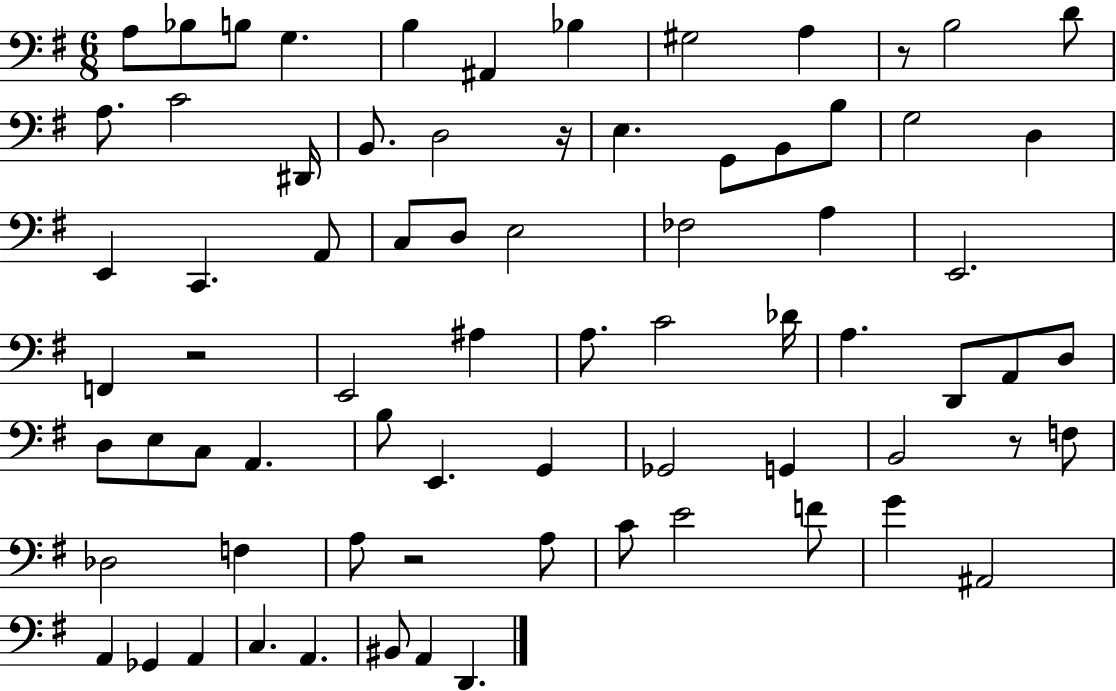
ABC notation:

X:1
T:
M:6/8
L:1/8
K:G clef=bass
A, _B, =B, G,3 | B,2 ^A,,2 _B,2 | ^G,4 A,2 | z B,4 D |
A,3/2 C4 ^D,,/2 | B,,3/2 D,4 z/2 | E,3 G,, B,, B, | G,4 D,2 |
E,,2 C,,3 A,, | C, D, E,4 | _F,4 A,2 | E,,6 |
=F,,2 z4 | E,,4 ^A,2 | A,3/2 C4 _D/2 | A,3 D,, A,, D, |
D, E, C, A,,3 | B, E,,3 G,,2 | _G,,4 =G,,2 | B,,4 z =F, |
_D,4 =F,2 | A, z4 A, | C E4 =F | G2 ^A,,4 |
A,,2 _G,,2 A,,2 | C,3 A,,3 | ^B,, A,,2 D,,3 |]